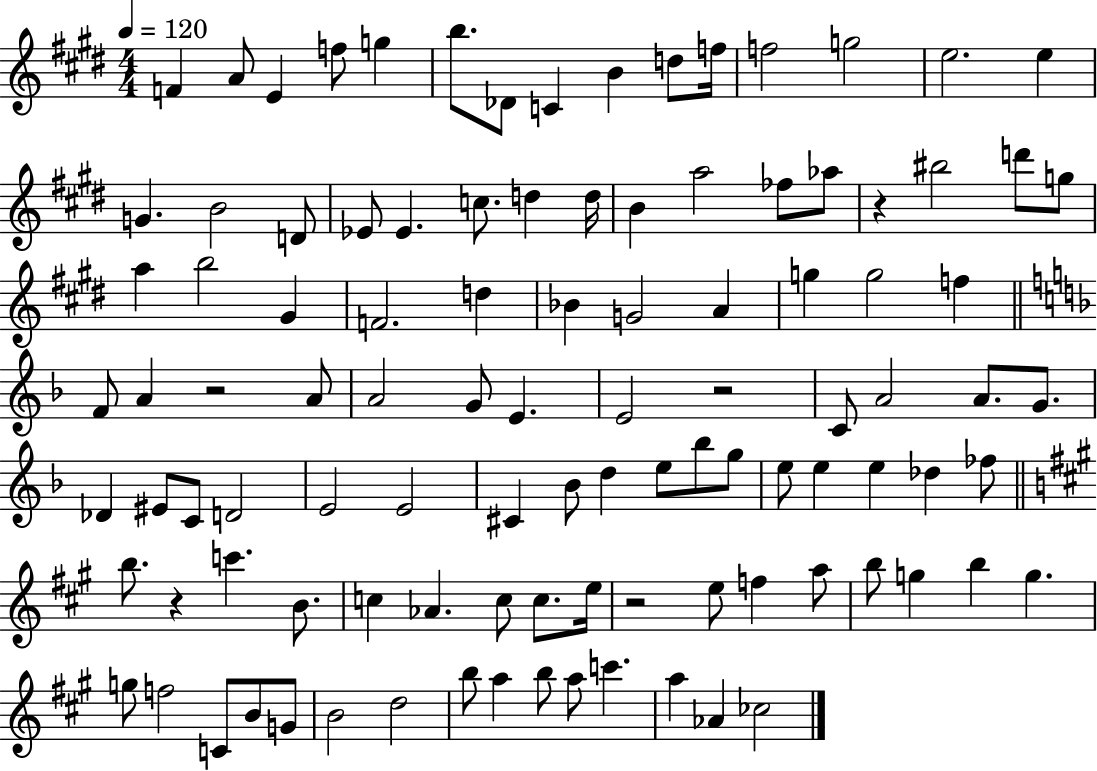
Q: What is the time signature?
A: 4/4